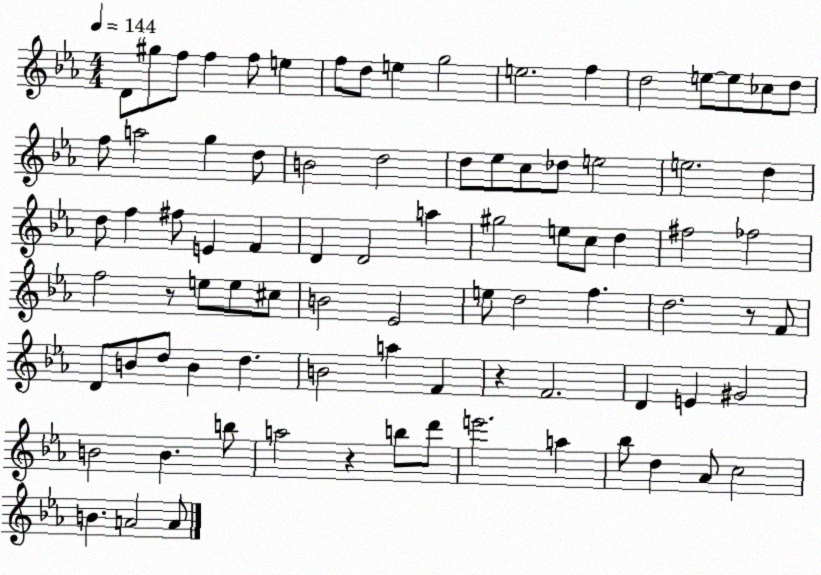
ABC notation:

X:1
T:
M:4/4
L:1/8
Q:1/4=144
K:Eb
D ^g f f2 f =e2 | f d =e2 g4 | =e6 f2 | d4 =e- =e _c d |
f =a4 g2 d | =B4 d4 | d e c _d =e4 | =e6 d2 |
d f2 ^f =E2 =F2 | D2 D4 =a2 | ^g4 =e c d2 | ^f4 _f4 |
f4 z =e =e ^c | =B4 E4 | =e d4 f3 | d6 z F |
D =B d =B2 d3 | =B4 =a2 F2 | z2 F6 | D2 =E2 ^G4 |
=B4 =B3 =b | =a4 z2 =b d' | =e'6 =a2 | b d2 A c4 |
=B3 =A4 =A |]